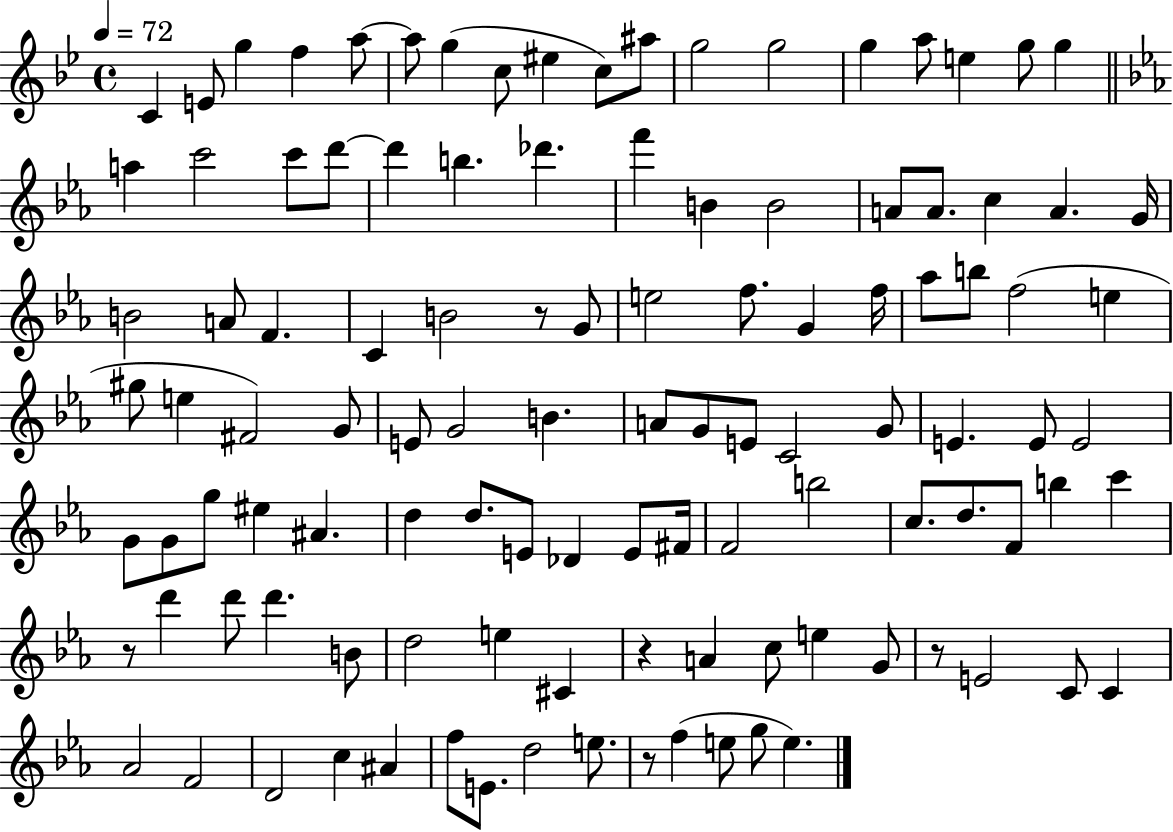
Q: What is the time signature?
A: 4/4